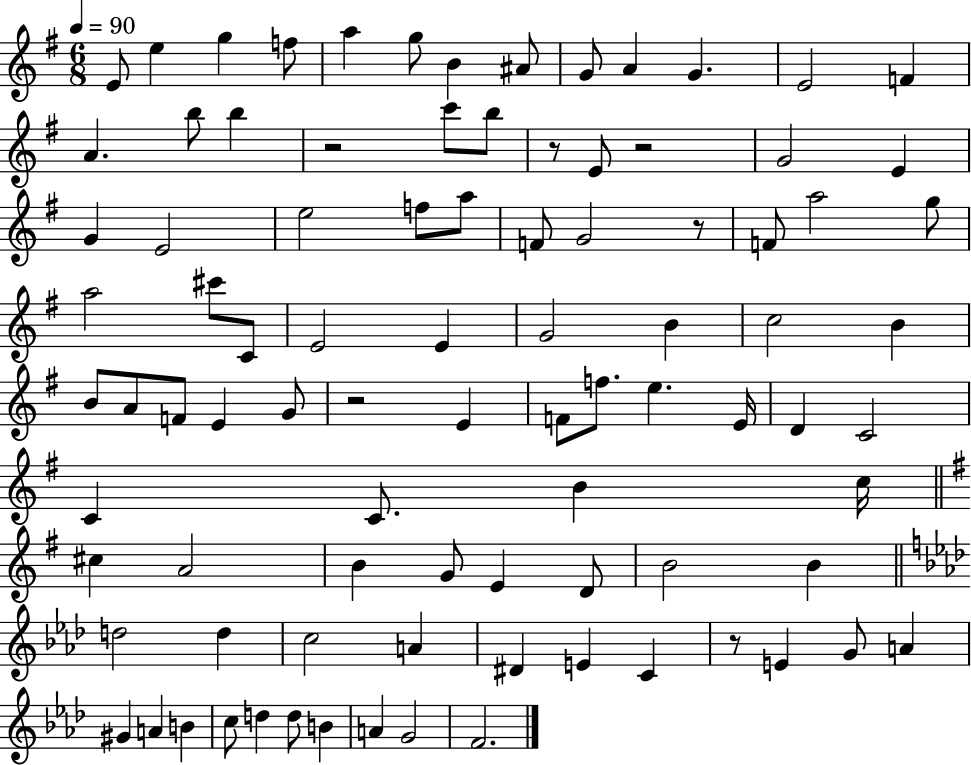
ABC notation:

X:1
T:
M:6/8
L:1/8
Q:1/4=90
K:G
E e2 g2 =f | a2 g B2 ^A | G A2 G3 | E4 =F2 |
A3 b b2 | z4 c' b | z E z4 | G4 E2 |
G2 E4 | e4 =f a | =F G4 z | =F a4 g |
a4 ^c' =C | E4 E2 | G4 B2 | c4 B2 |
B A =F E2 G | z4 E2 | =F =f3/2 e3 E/2 | D2 C4 |
C2 C3/2 B2 c/2 ||
K:G
^c2 A4 | B2 G E2 D | B4 B2 ||
K:Ab
=d4 =d2 | c4 =A2 | ^D2 =E2 C2 | z =E2 G =A2 |
^G2 =A2 =B2 | c =d2 =d =B2 | =A2 G4 | F6 |]